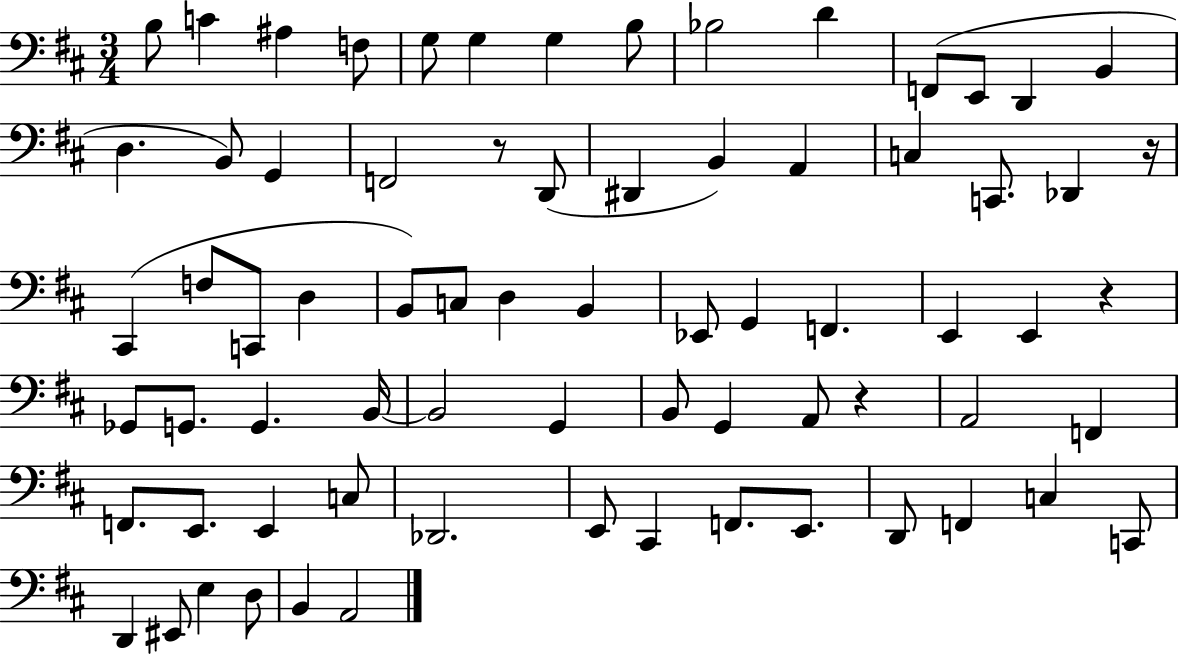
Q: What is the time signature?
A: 3/4